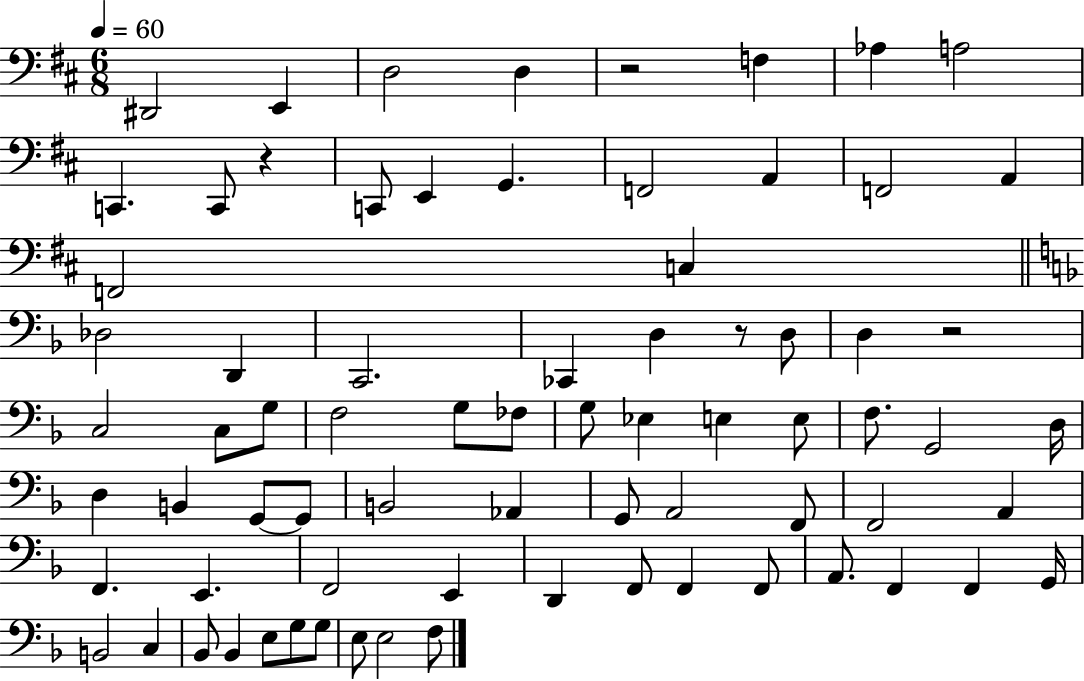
{
  \clef bass
  \numericTimeSignature
  \time 6/8
  \key d \major
  \tempo 4 = 60
  dis,2 e,4 | d2 d4 | r2 f4 | aes4 a2 | \break c,4. c,8 r4 | c,8 e,4 g,4. | f,2 a,4 | f,2 a,4 | \break f,2 c4 | \bar "||" \break \key f \major des2 d,4 | c,2. | ces,4 d4 r8 d8 | d4 r2 | \break c2 c8 g8 | f2 g8 fes8 | g8 ees4 e4 e8 | f8. g,2 d16 | \break d4 b,4 g,8~ g,8 | b,2 aes,4 | g,8 a,2 f,8 | f,2 a,4 | \break f,4. e,4. | f,2 e,4 | d,4 f,8 f,4 f,8 | a,8. f,4 f,4 g,16 | \break b,2 c4 | bes,8 bes,4 e8 g8 g8 | e8 e2 f8 | \bar "|."
}